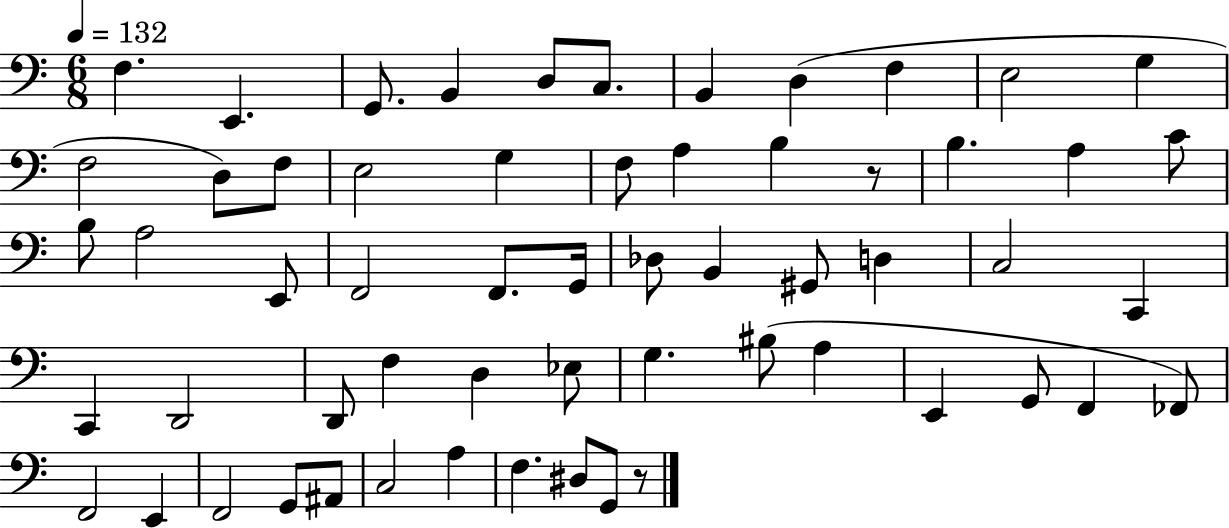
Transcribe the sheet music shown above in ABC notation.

X:1
T:
M:6/8
L:1/8
Q:1/4=132
K:C clef=bass
F,3 E,,3 | G,,3/2 B,,2 D, C,3/2 | B,,2 (D,2 F,2 | E,4 G,2 |
F,4 D,) F, | E,4 G,2 | F, A,2 B,2 z | B,3 A,2 C |
B, A,4 E,, | F,,4 F,,3/2 G,,/2 | _D, B,,2 ^G,, =D,2 | C,4 C,,2 |
C,,2 D,,4 | D,, F,2 D,2 _E, | G,3 (^B, A,2 | E,,2 G,, F,,2 _F,,) |
F,,4 E,,2 | F,,4 G,, ^A,, | C,4 A,2 | F,3 ^D, G,, z |]